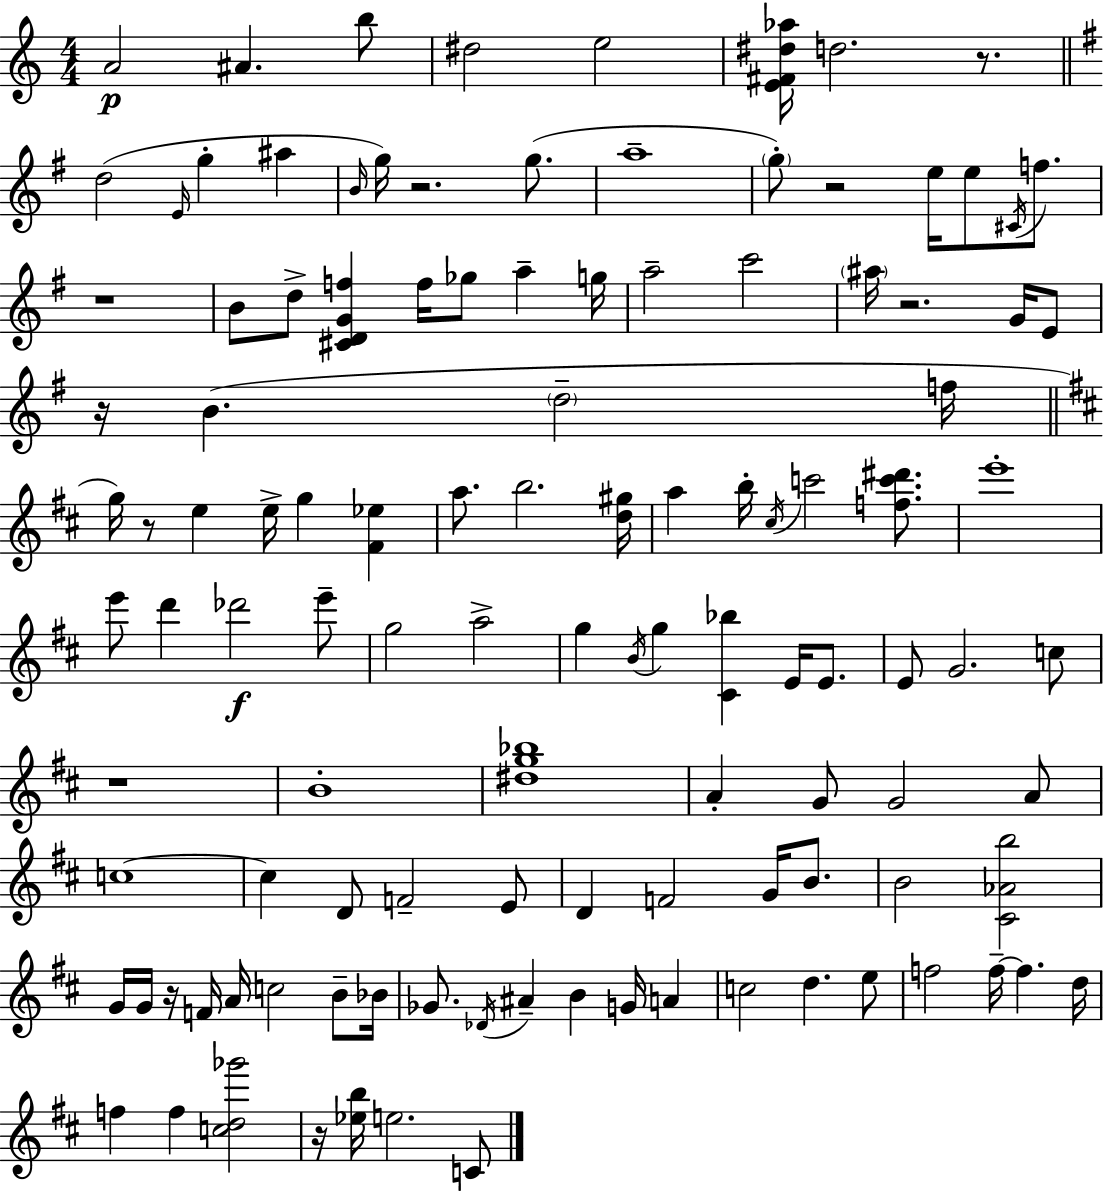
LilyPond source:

{
  \clef treble
  \numericTimeSignature
  \time 4/4
  \key a \minor
  a'2\p ais'4. b''8 | dis''2 e''2 | <e' fis' dis'' aes''>16 d''2. r8. | \bar "||" \break \key g \major d''2( \grace { e'16 } g''4-. ais''4 | \grace { b'16 }) g''16 r2. g''8.( | a''1-- | \parenthesize g''8-.) r2 e''16 e''8 \acciaccatura { cis'16 } f''8. | \break r1 | b'8 d''8-> <cis' d' g' f''>4 f''16 ges''8 a''4-- g''16 | a''2-- c'''2 | \parenthesize ais''16 r2. g'16 e'8 | \break r16 b'4.( \parenthesize d''2-- f''16 | \bar "||" \break \key b \minor g''16) r8 e''4 e''16-> g''4 <fis' ees''>4 | a''8. b''2. <d'' gis''>16 | a''4 b''16-. \acciaccatura { cis''16 } c'''2 <f'' c''' dis'''>8. | e'''1-. | \break e'''8 d'''4 des'''2\f e'''8-- | g''2 a''2-> | g''4 \acciaccatura { b'16 } g''4 <cis' bes''>4 e'16 e'8. | e'8 g'2. c''8 | \break r1 | b'1-. | <dis'' g'' bes''>1 | a'4-. g'8 g'2 a'8 | \break c''1~ | c''4 d'8 f'2-- e'8 | d'4 f'2 g'16 b'8. | b'2 <cis' aes' b''>2 | \break g'16 g'16 r16 f'16 a'16 c''2 b'8-- bes'16 | ges'8. \acciaccatura { des'16 } ais'4-- b'4 g'16 a'4 | c''2 d''4. e''8 | f''2 f''16--~ f''4. d''16 | \break f''4 f''4 <c'' d'' ges'''>2 | r16 <ees'' b''>16 e''2. c'8 | \bar "|."
}